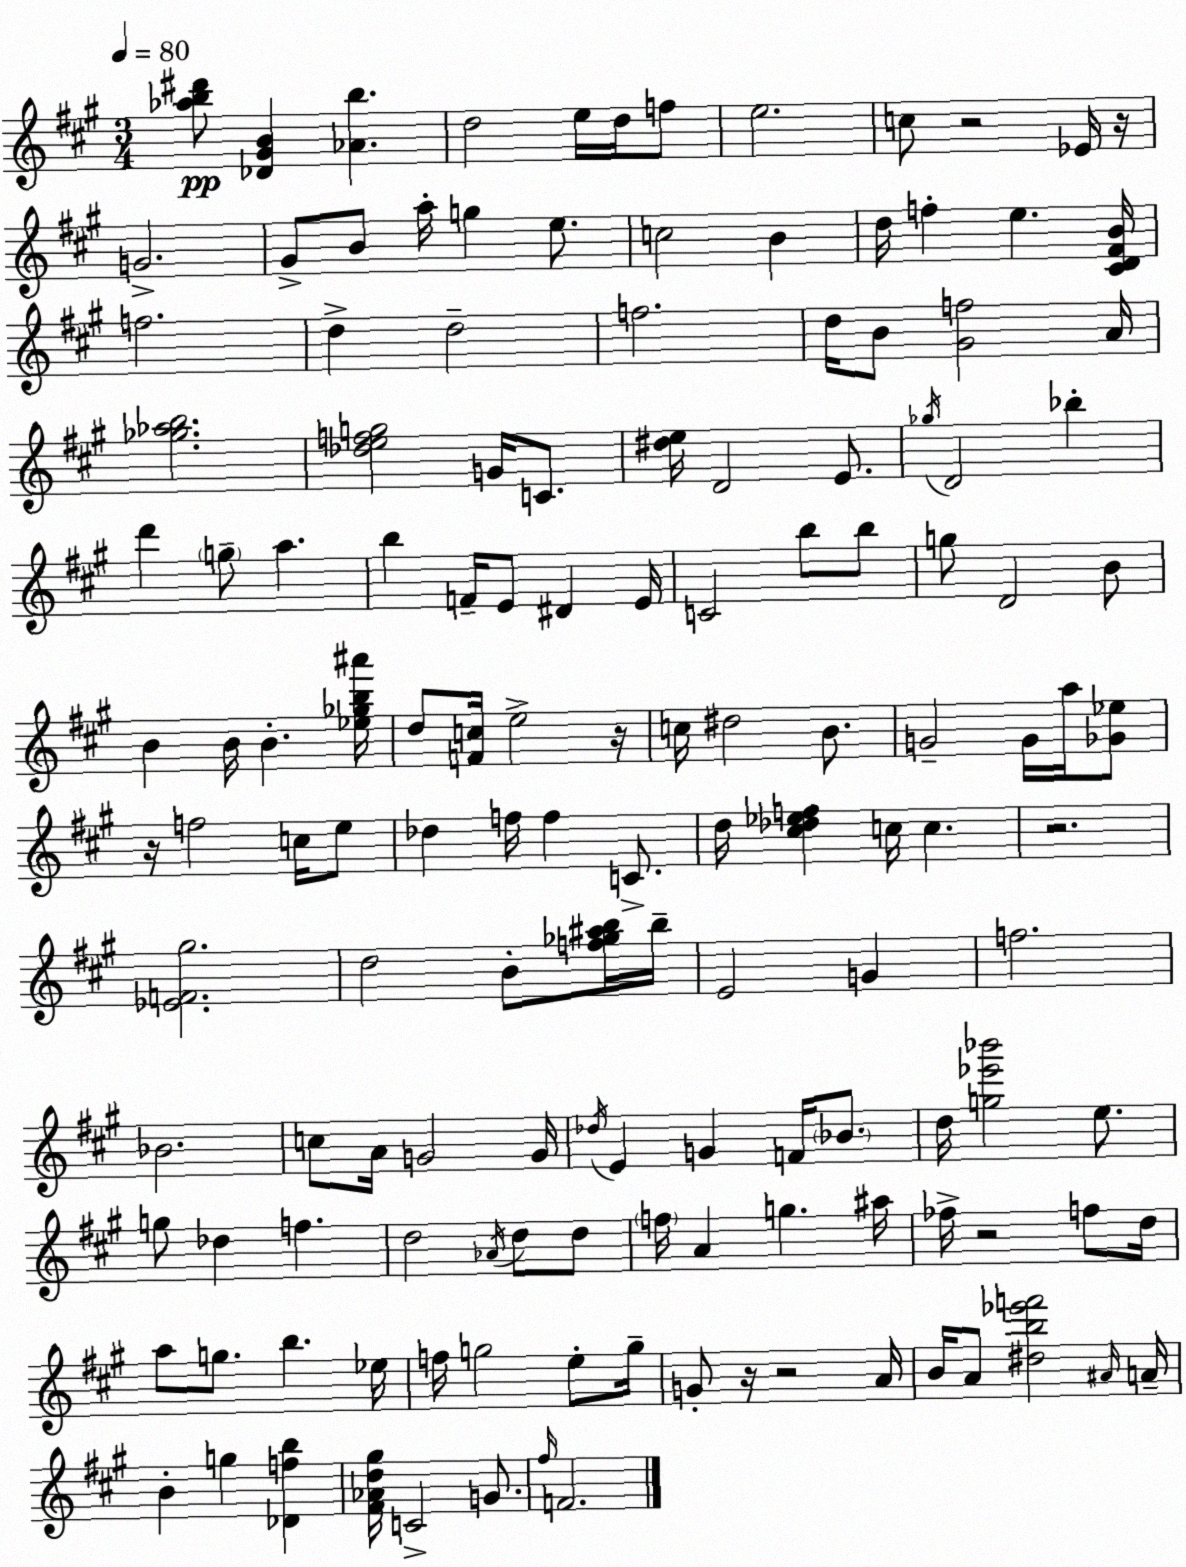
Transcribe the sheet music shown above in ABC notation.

X:1
T:
M:3/4
L:1/8
Q:1/4=80
K:A
!pp![_ab^d'] [_DGB]2 [_Ab]3 | d4 e/2 d/2 =f | e6 | =c z4 _E/2 z/2 |
!accent!=G6 | !accent!G B .a/2 =g2 e3/2 | =c4 B2 | d/2 .=f2 e3 [CD^FB]/2 |
=f6 | !accent!d2 !tenuto!d4 | =f6 | d/2 B [G=f]4 A/2 |
[_g_ab]6 | [_de=f=g]4 =G/2 =C3/2 | [^de]/2 =D4 E3/2 | {/_g/2} D4 ._b2 |
d'2 !tenuto!=g a3 | b2 !tenuto!=F/2 E ^D2 E/2 | =C4 b b | =g D4 B |
B2 B/2 .B3 [_e_gb^a']/2 | d [=F=c]/2 !accent!e4 z/2 | =c/2 ^d4 B3/2 | !tenuto!=G4 =G/2 a/2 [_G_e] |
z/2 =f4 =c/2 e | _d2 =f/2 =f2 !accent!=C3/2 | d/2 [c_d_e=f]2 =c/2 =c3 | z6 |
[_E=Fg]6 | d4 .B [=f_g^ab]/2 !tenuto!b/2 | E4 =G2 | =f6 |
_B6 | =c A/2 =G4 =G/2 | {/_d/2} E2 =G2 =F/2 _B3/2 | d/2 [=g_e'_b']4 =e3/2 |
=g _d2 =f3 | d4 {/_A/2} d d | =f/2 A2 =g3 ^a/2 | !accent!_f/2 z4 =f d/2 |
a =g3/2 b3 _e/2 | =f/2 =g4 .e !tenuto!=g/2 | .=G z/2 z4 A/2 | B/2 A [^db_e'=f']4 {^A/2} !tenuto!=A/2 |
.B2 =g2 [_D=fb]2 | [F_Adg]/2 !accent!=C4 =G3/2 | {f/2} =F6 |]